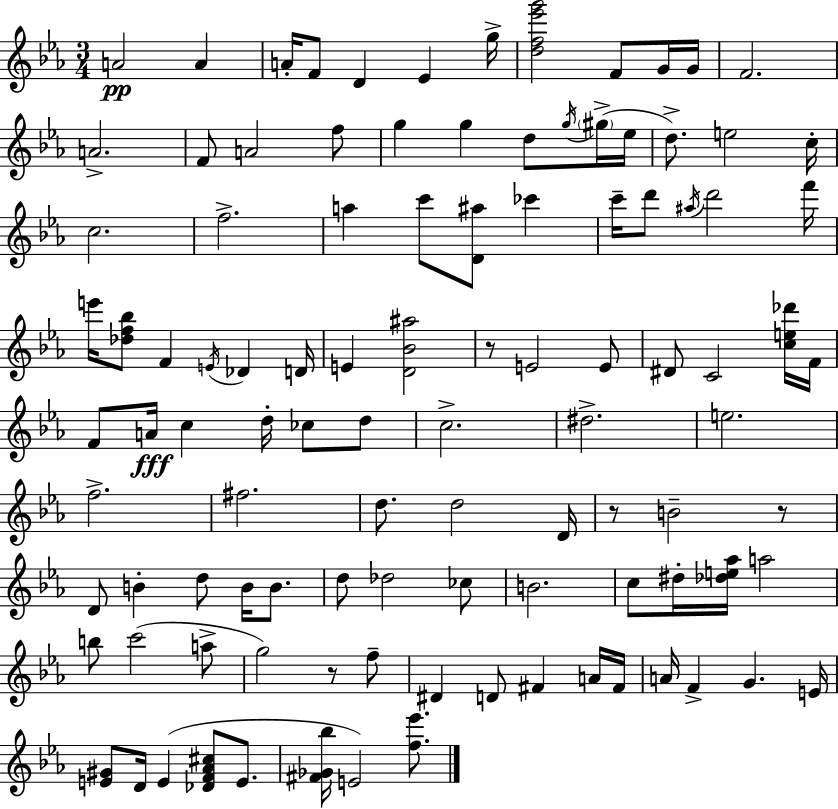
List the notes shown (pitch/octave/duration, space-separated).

A4/h A4/q A4/s F4/e D4/q Eb4/q G5/s [D5,F5,Eb6,G6]/h F4/e G4/s G4/s F4/h. A4/h. F4/e A4/h F5/e G5/q G5/q D5/e {G5/s} G#5/s Eb5/s D5/e. E5/h C5/s C5/h. F5/h. A5/q C6/e [D4,A#5]/e Cb6/q C6/s D6/e {A#5/s} D6/h F6/s E6/s [Db5,F5,Bb5]/e F4/q {E4/s} Db4/q D4/s E4/q [D4,Bb4,A#5]/h R/e E4/h E4/e D#4/e C4/h [C5,E5,Db6]/s F4/s F4/e A4/s C5/q D5/s Cb5/e D5/e C5/h. D#5/h. E5/h. F5/h. F#5/h. D5/e. D5/h D4/s R/e B4/h R/e D4/e B4/q D5/e B4/s B4/e. D5/e Db5/h Cb5/e B4/h. C5/e D#5/s [Db5,E5,Ab5]/s A5/h B5/e C6/h A5/e G5/h R/e F5/e D#4/q D4/e F#4/q A4/s F#4/s A4/s F4/q G4/q. E4/s [E4,G#4]/e D4/s E4/q [Db4,F4,Ab4,C#5]/e E4/e. [F#4,Gb4,Bb5]/s E4/h [F5,Eb6]/e.